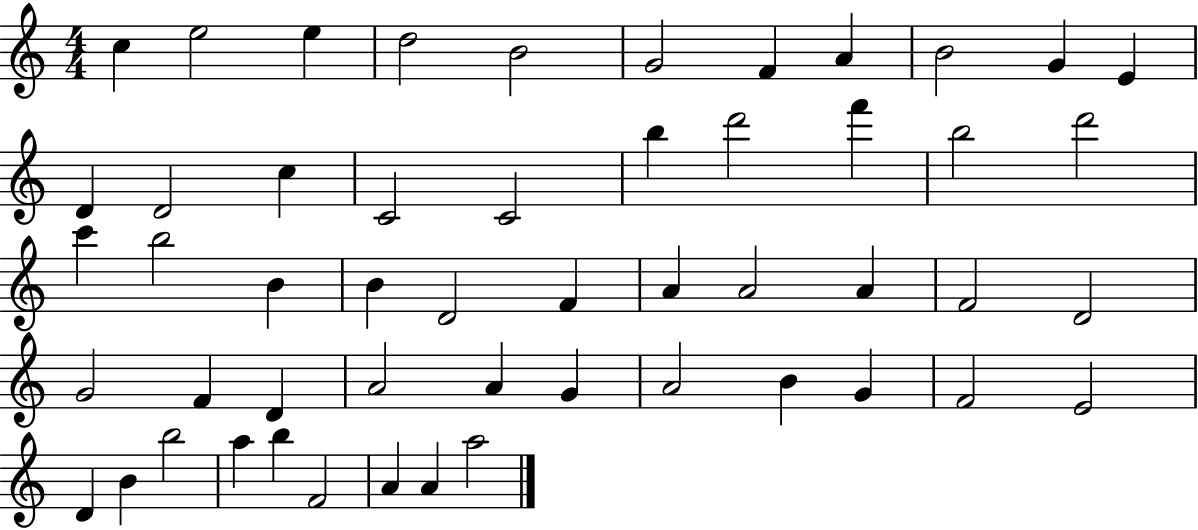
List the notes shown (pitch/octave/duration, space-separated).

C5/q E5/h E5/q D5/h B4/h G4/h F4/q A4/q B4/h G4/q E4/q D4/q D4/h C5/q C4/h C4/h B5/q D6/h F6/q B5/h D6/h C6/q B5/h B4/q B4/q D4/h F4/q A4/q A4/h A4/q F4/h D4/h G4/h F4/q D4/q A4/h A4/q G4/q A4/h B4/q G4/q F4/h E4/h D4/q B4/q B5/h A5/q B5/q F4/h A4/q A4/q A5/h